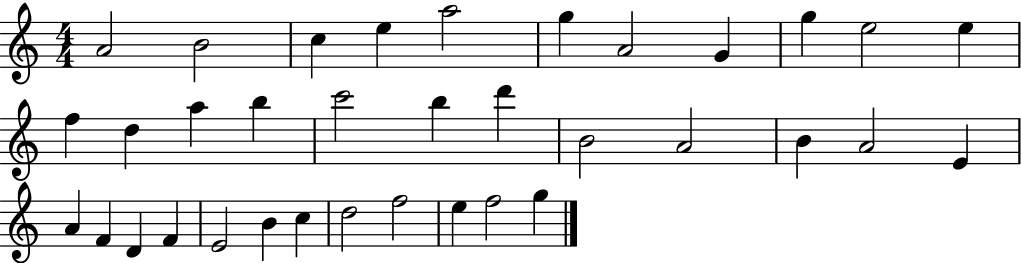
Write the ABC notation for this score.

X:1
T:
M:4/4
L:1/8
K:C
A4 B4 | c2 e2 a4 | g2 A4 G2 | g2 e4 e2 |
f2 d2 a2 b2 | c'4 b2 d'2 | B4 A4 | B2 A4 E2 |
A2 F2 D2 F2 | E4 B2 c2 | d4 f4 | e2 f4 g2 |]